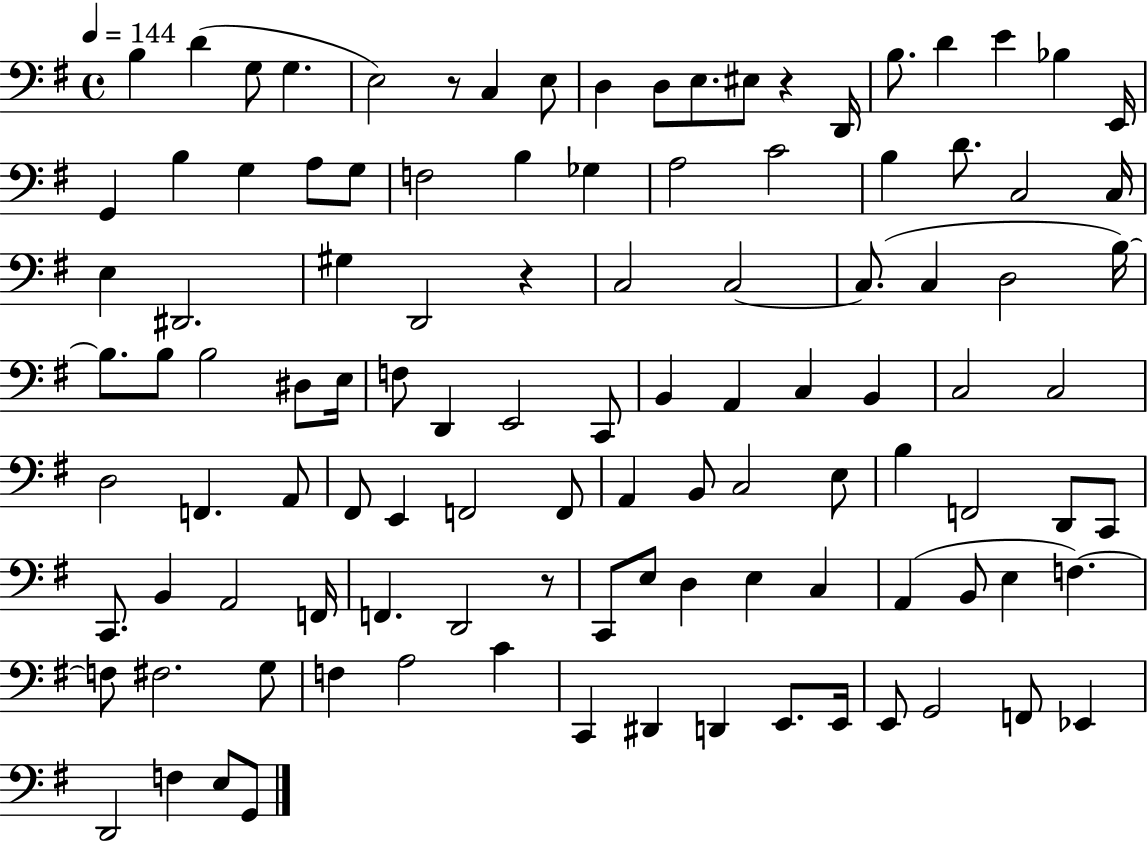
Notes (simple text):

B3/q D4/q G3/e G3/q. E3/h R/e C3/q E3/e D3/q D3/e E3/e. E#3/e R/q D2/s B3/e. D4/q E4/q Bb3/q E2/s G2/q B3/q G3/q A3/e G3/e F3/h B3/q Gb3/q A3/h C4/h B3/q D4/e. C3/h C3/s E3/q D#2/h. G#3/q D2/h R/q C3/h C3/h C3/e. C3/q D3/h B3/s B3/e. B3/e B3/h D#3/e E3/s F3/e D2/q E2/h C2/e B2/q A2/q C3/q B2/q C3/h C3/h D3/h F2/q. A2/e F#2/e E2/q F2/h F2/e A2/q B2/e C3/h E3/e B3/q F2/h D2/e C2/e C2/e. B2/q A2/h F2/s F2/q. D2/h R/e C2/e E3/e D3/q E3/q C3/q A2/q B2/e E3/q F3/q. F3/e F#3/h. G3/e F3/q A3/h C4/q C2/q D#2/q D2/q E2/e. E2/s E2/e G2/h F2/e Eb2/q D2/h F3/q E3/e G2/e